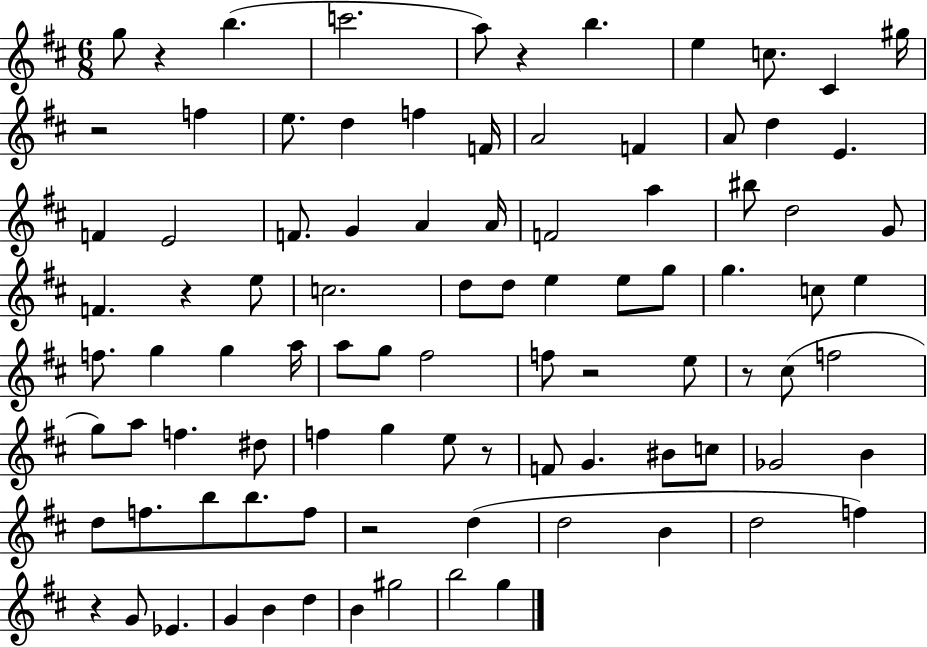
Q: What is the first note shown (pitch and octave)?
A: G5